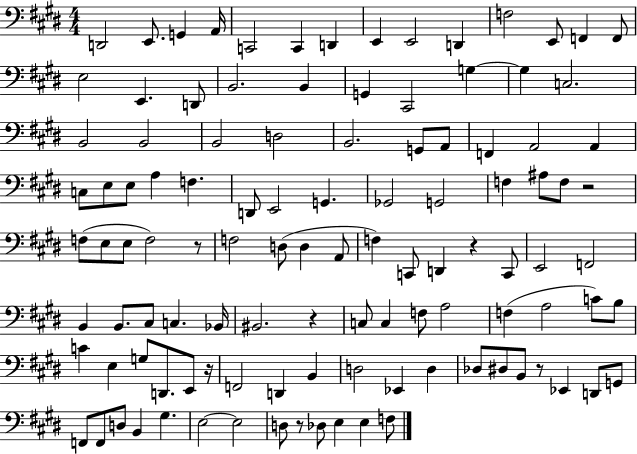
{
  \clef bass
  \numericTimeSignature
  \time 4/4
  \key e \major
  d,2 e,8. g,4 a,16 | c,2 c,4 d,4 | e,4 e,2 d,4 | f2 e,8 f,4 f,8 | \break e2 e,4. d,8 | b,2. b,4 | g,4 cis,2 g4~ | g4 c2. | \break b,2 b,2 | b,2 d2 | b,2. g,8 a,8 | f,4 a,2 a,4 | \break c8 e8 e8 a4 f4. | d,8 e,2 g,4. | ges,2 g,2 | f4 ais8 f8 r2 | \break f8( e8 e8 f2) r8 | f2 d8( d4 a,8 | f4) c,8 d,4 r4 c,8 | e,2 f,2 | \break b,4 b,8. cis8 c4. bes,16 | bis,2. r4 | c8 c4 f8 a2 | f4( a2 c'8) b8 | \break c'4 e4 g8 d,8. e,8 r16 | f,2 d,4 b,4 | d2 ees,4 d4 | des8 dis8 b,8 r8 ees,4 d,8 g,8 | \break f,8 f,8 d8 b,4 gis4. | e2~ e2 | d8 r8 des8 e4 e4 f8 | \bar "|."
}